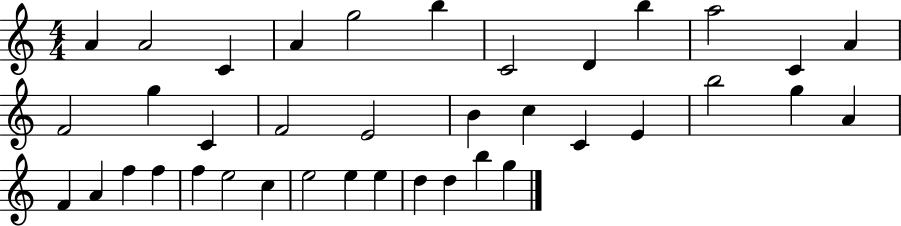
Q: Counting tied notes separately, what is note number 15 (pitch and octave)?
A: C4